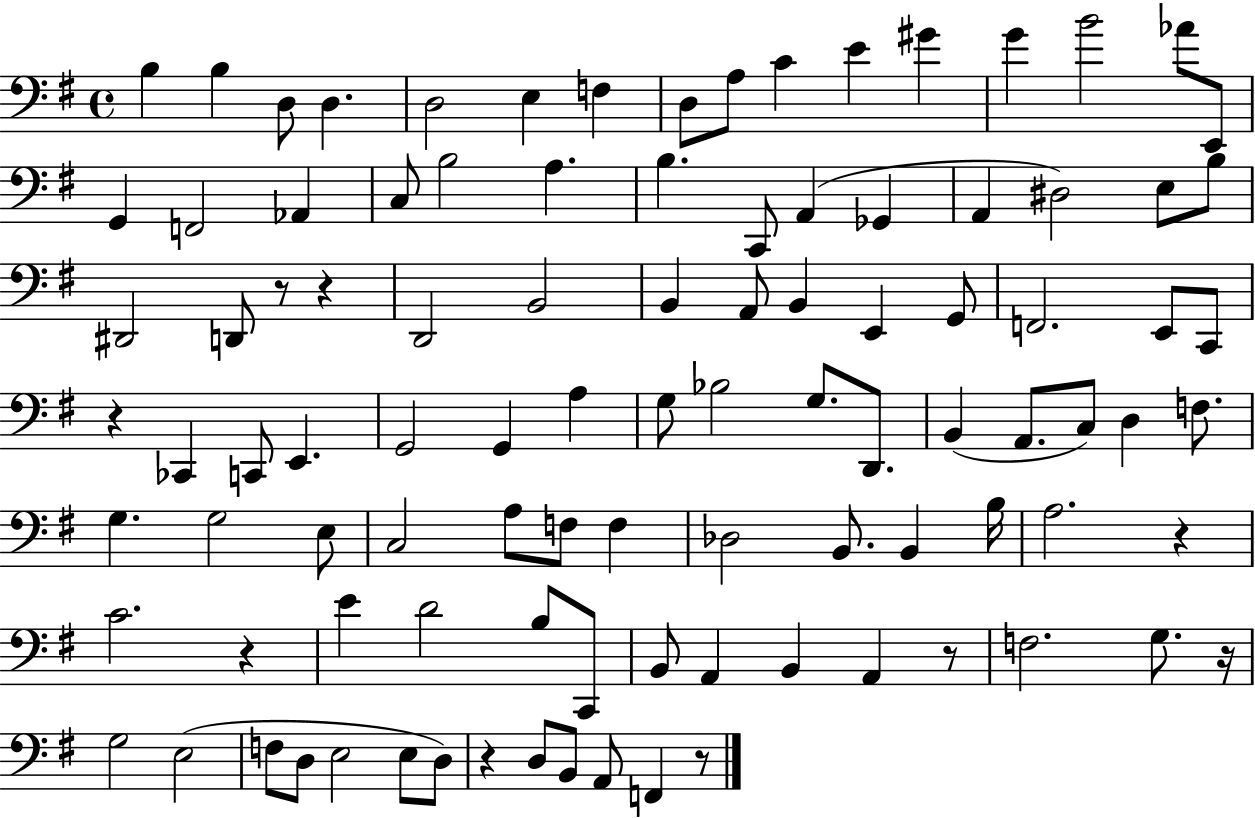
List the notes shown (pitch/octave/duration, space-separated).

B3/q B3/q D3/e D3/q. D3/h E3/q F3/q D3/e A3/e C4/q E4/q G#4/q G4/q B4/h Ab4/e E2/e G2/q F2/h Ab2/q C3/e B3/h A3/q. B3/q. C2/e A2/q Gb2/q A2/q D#3/h E3/e B3/e D#2/h D2/e R/e R/q D2/h B2/h B2/q A2/e B2/q E2/q G2/e F2/h. E2/e C2/e R/q Cb2/q C2/e E2/q. G2/h G2/q A3/q G3/e Bb3/h G3/e. D2/e. B2/q A2/e. C3/e D3/q F3/e. G3/q. G3/h E3/e C3/h A3/e F3/e F3/q Db3/h B2/e. B2/q B3/s A3/h. R/q C4/h. R/q E4/q D4/h B3/e C2/e B2/e A2/q B2/q A2/q R/e F3/h. G3/e. R/s G3/h E3/h F3/e D3/e E3/h E3/e D3/e R/q D3/e B2/e A2/e F2/q R/e